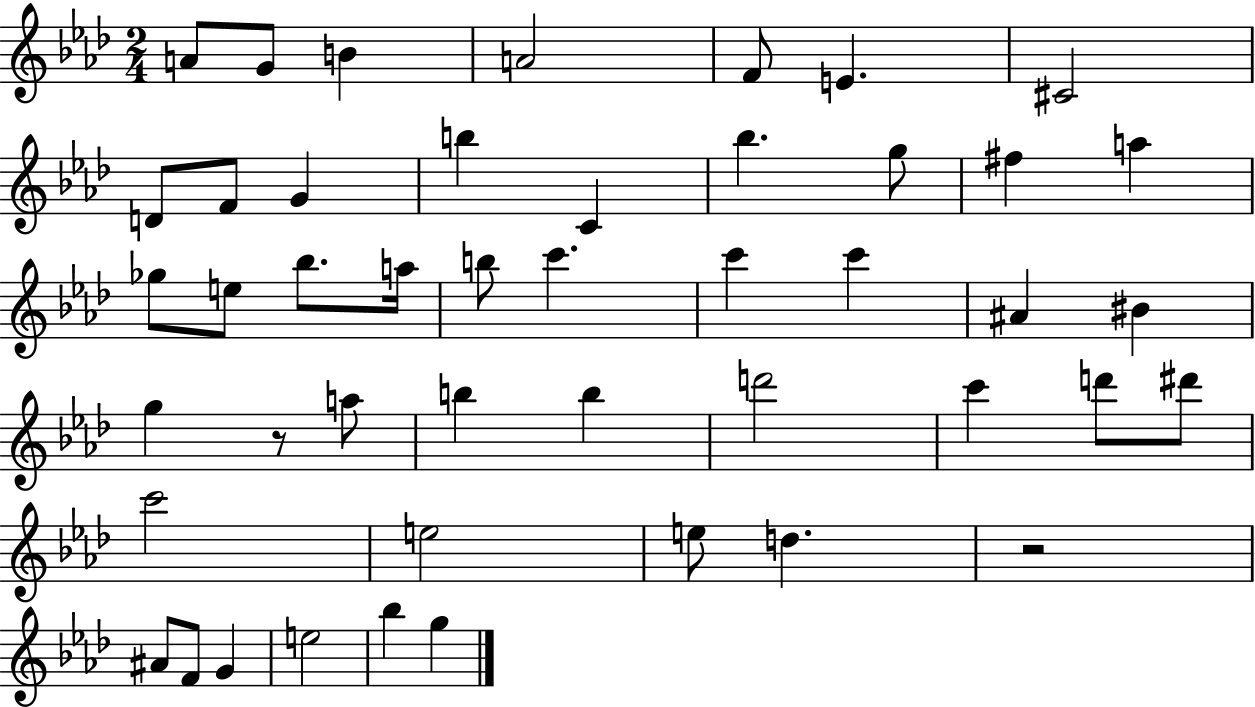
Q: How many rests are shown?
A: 2